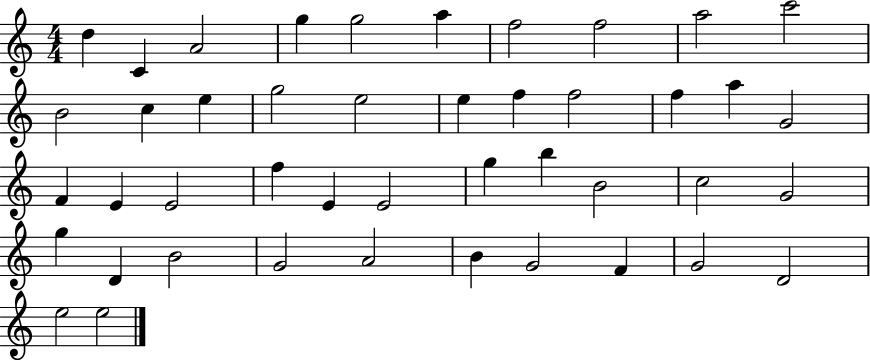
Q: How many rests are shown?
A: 0